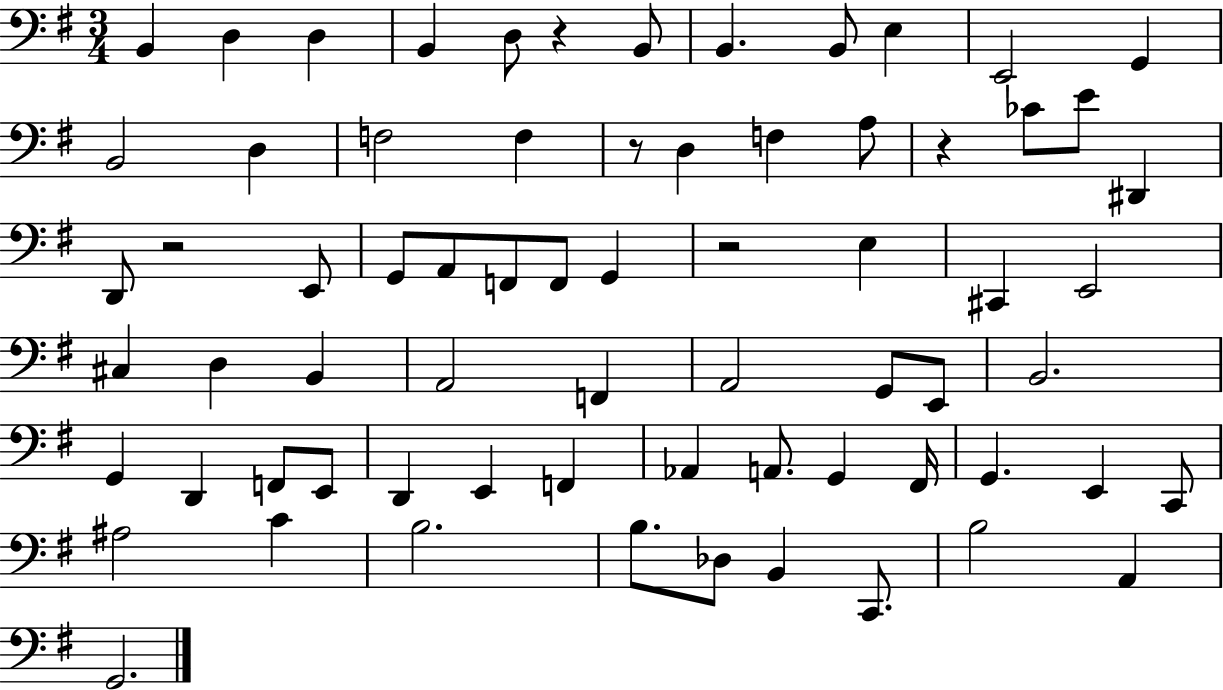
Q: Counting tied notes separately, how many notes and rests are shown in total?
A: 69